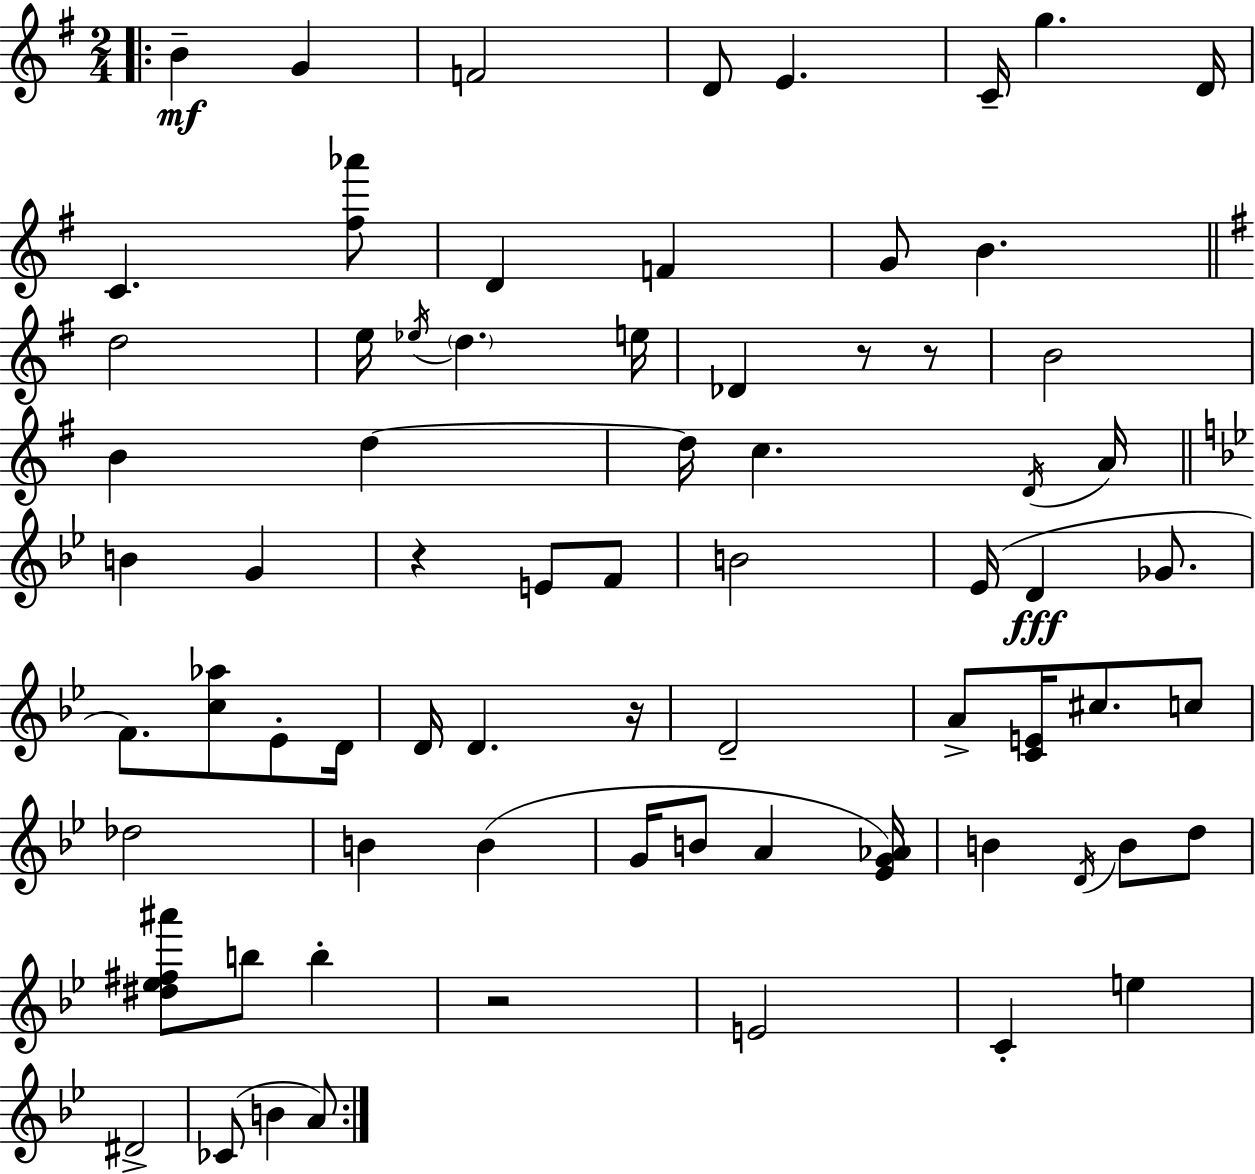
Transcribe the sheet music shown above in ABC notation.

X:1
T:
M:2/4
L:1/8
K:G
|: !mf!!tenuto!B2 G2 | =F4 | D E3 | !tenuto!C/2 g3 D/2 |
C3 [f_a'] | D2 =F2 | G B3 ||
K:Em
d4 | e/2 {/_e/2} d3 =e/2 | _D2 z z | B4 |
B2 d2- | d/2 c3 {/D/2} A/2 ||
K:Bb
=B2 G2 | z2 =E F | =B4 | (E/2 !fff!D2 _G3/2 |
F3/2) [c_a] .E D/2 | D/2 D3 z/2 | !tenuto!D4 | !accent!A [C=E]/2 ^c3/2 =c |
_d4 | =B2 (=B2 | G/2 =B A2 [EG_A]/2) | =B2 {/D/2} =B d |
[^de^f^a'] =b .=b2 | z4 | =E4 | .C2 =e2 |
!accent!^D4 | (_C =B2 A) :|